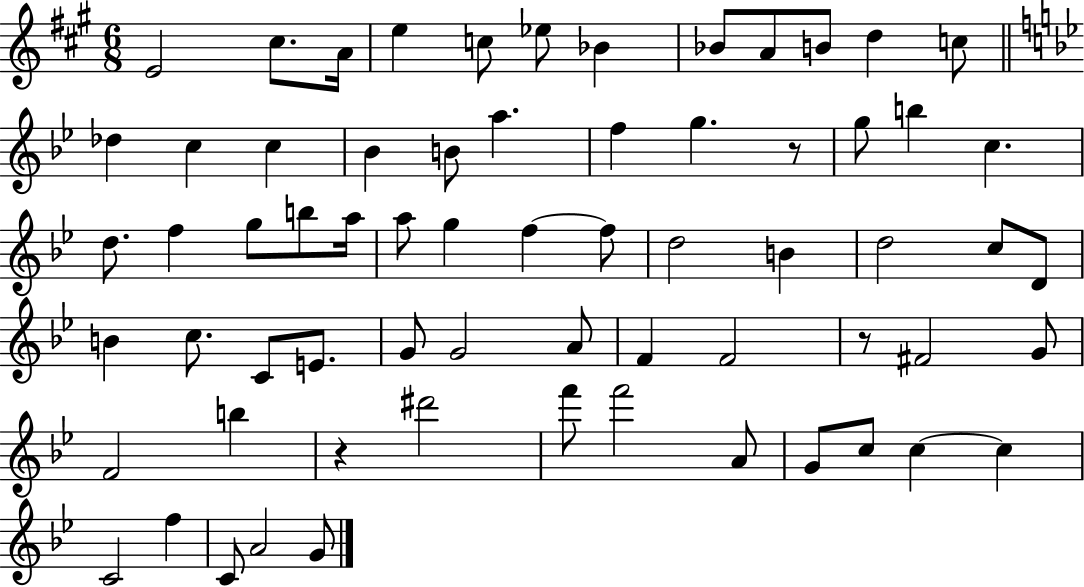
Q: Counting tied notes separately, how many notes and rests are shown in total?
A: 66